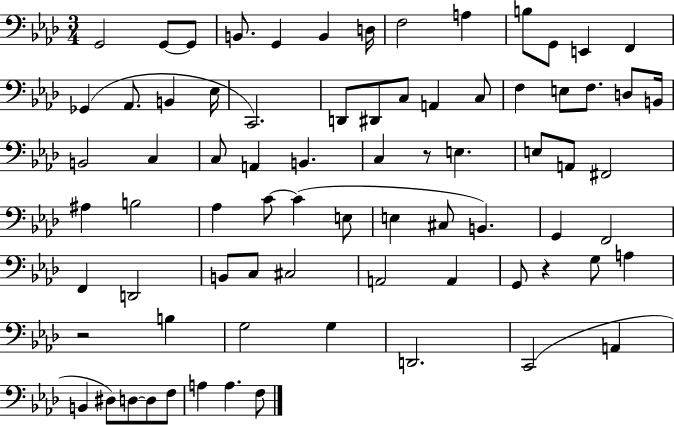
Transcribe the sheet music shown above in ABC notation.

X:1
T:
M:3/4
L:1/8
K:Ab clef=bass
G,,4 G,,- G,, | =B,,3/2 G,,2 =B,,2 =D,/2 | F,4 =A,2 | =B, G,, =E,,2 F,,2 |
(_G,,2 A,,3/2 =B,,2 E,/2 | C,,6) | =D,, ^D,, C, =A,,2 C, | F,2 =E, F,3/2 =D, =B,,/2 |
=B,,4 C,2 | C, =A,,2 =B,,3 | C,2 z =E,3 | =E, =A,, ^F,,4 |
^A,2 =B,4 | A,2 C- (C2 =E, | =E,2 ^C, =B,,3) | G,,2 F,,4 |
F,,2 =D,,4 | =B,, C, ^C,4 | =A,,4 =A,,2 | G,, z2 G, =A,2 |
z4 =B,2 | G,4 G,2 | =D,,6 | (C,,4 =A,,2 |
=B,,2 ^D,) =D,- =D, F, | =A,2 =A,3 F, |]